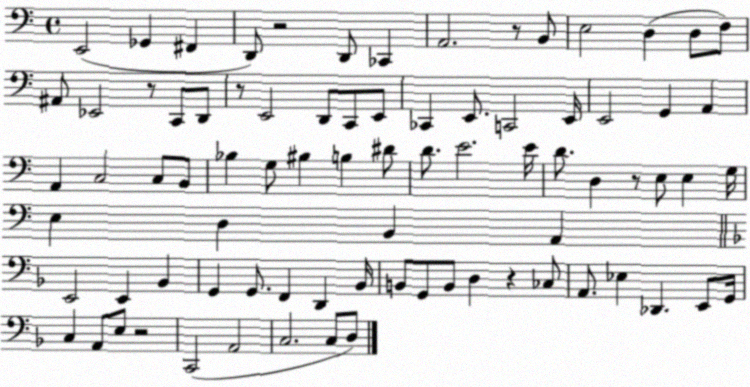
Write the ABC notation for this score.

X:1
T:
M:C
L:1/8
K:C clef=bass
(E,,4 _G,,2 ^F,,2 | D,,) z4 D,, _C,,2 | A,,6 z B,, | E,4 (D,2 D, F,) |
^A,, _E,,4 z C,, D,, | z E,,4 D,, C,, E,, | _C,,2 E,,3/2 =C,,4 E,,/2 | E,,4 G,,2 A,,2 |
A,,2 C,4 C, B,, | _B,2 G, ^B,2 =B,2 ^D | D3/2 E6 E/2 | D3/2 D,2 z E, E,2 G,/2 |
E,2 D,2 B,,2 A,,2 ||
K:F clef=bass
E,,4 E,,2 B,,2 | G,,2 G,,3/2 F,,2 D,,2 B,,/2 | =B,, G,, =B,, D,2 z2 _C, | A,,3/2 _E,2 _D,,3 =E,, G,,/2 |
C,2 A,, E, z4 | (C,,4 A,,4 | C,6 C, D,) |]